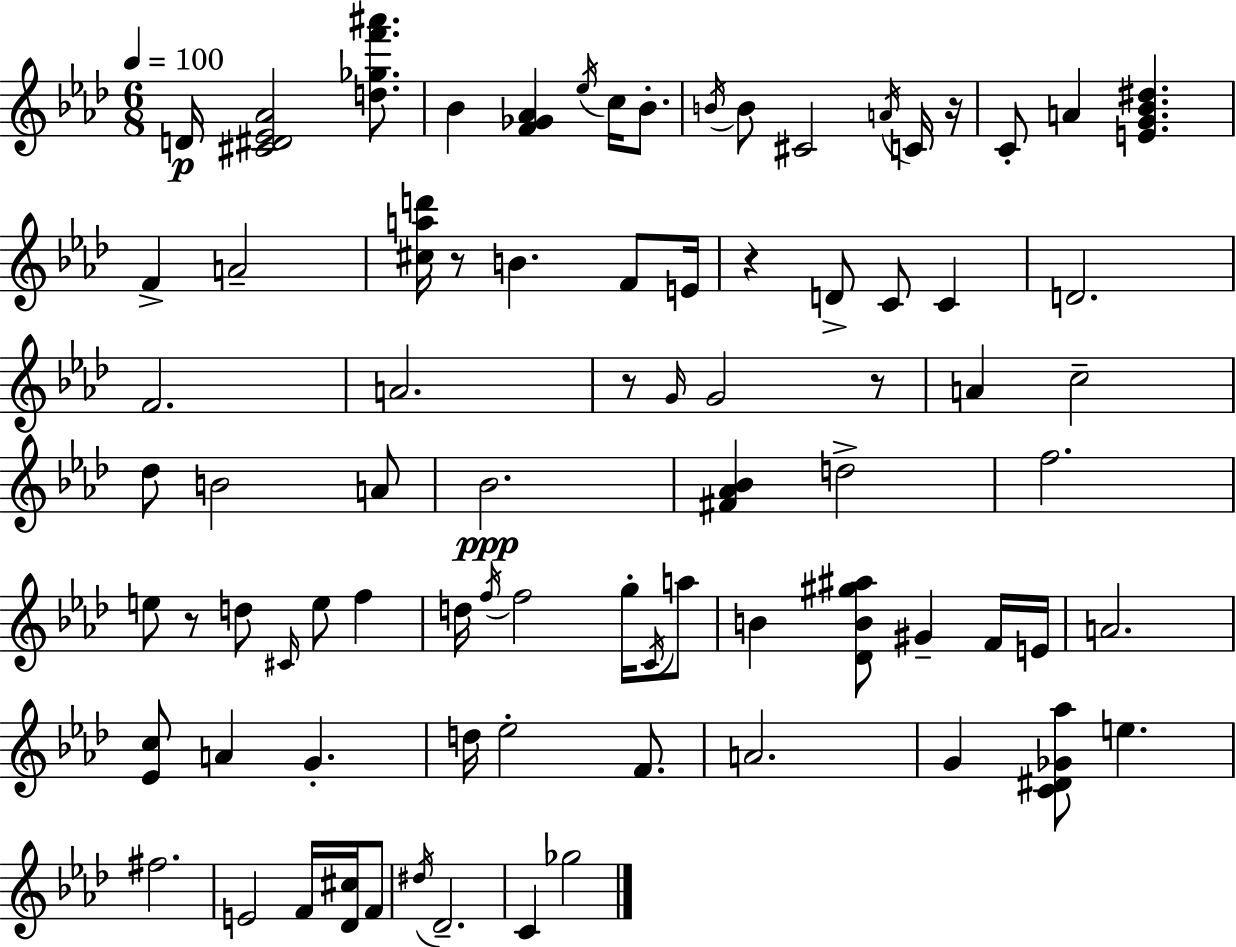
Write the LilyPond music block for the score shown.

{
  \clef treble
  \numericTimeSignature
  \time 6/8
  \key aes \major
  \tempo 4 = 100
  d'16\p <cis' dis' ees' aes'>2 <d'' ges'' f''' ais'''>8. | bes'4 <f' ges' aes'>4 \acciaccatura { ees''16 } c''16 bes'8.-. | \acciaccatura { b'16 } b'8 cis'2 \acciaccatura { a'16 } c'16 r16 | c'8-. a'4 <e' g' bes' dis''>4. | \break f'4-> a'2-- | <cis'' a'' d'''>16 r8 b'4. f'8 e'16 | r4 d'8-> c'8 c'4 | d'2. | \break f'2. | a'2. | r8 \grace { g'16 } g'2 r8 | a'4 c''2-- | \break des''8 b'2 a'8 | bes'2.\ppp | <fis' aes' bes'>4 d''2-> | f''2. | \break e''8 r8 d''8 \grace { cis'16 } e''8 f''4 | d''16 \acciaccatura { f''16 } f''2 g''16-. \acciaccatura { c'16 } a''8 | b'4 <des' b' gis'' ais''>8 gis'4-- f'16 e'16 | a'2. | \break <ees' c''>8 a'4 g'4.-. | d''16 ees''2-. f'8. | a'2. | g'4 <c' dis' ges' aes''>8 e''4. | \break fis''2. | e'2 f'16 <des' cis''>16 f'8 | \acciaccatura { dis''16 } des'2.-- | c'4 ges''2 | \break \bar "|."
}